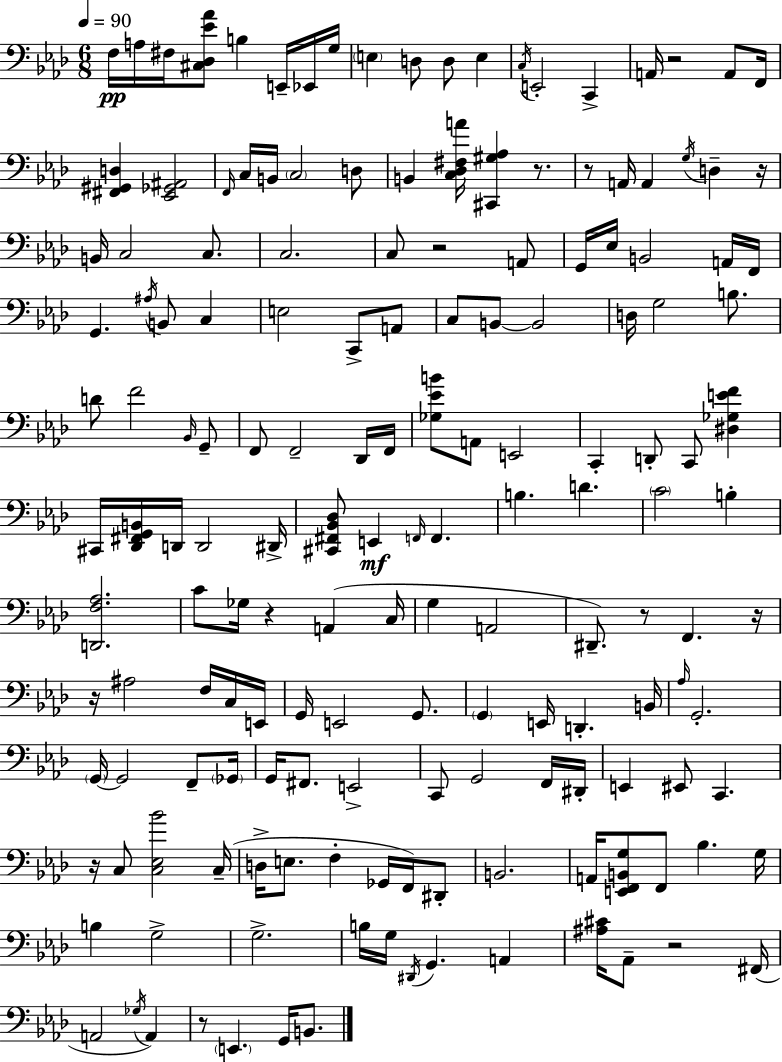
{
  \clef bass
  \numericTimeSignature
  \time 6/8
  \key aes \major
  \tempo 4 = 90
  f16\pp a16 fis16 <cis des ees' aes'>8 b4 e,16-- ees,16 g16 | \parenthesize e4 d8 d8 e4 | \acciaccatura { c16 } e,2-. c,4-> | a,16 r2 a,8 f,16 | \break <fis, gis, d>4 <ees, ges, ais,>2 | \grace { f,16 } c16 b,16 \parenthesize c2 d8 | b,4 <c des fis a'>16 <cis, gis aes>4 r8. | r8 a,16 a,4 \acciaccatura { g16 } d4-- r16 | \break b,16 c2 c8. | c2. | c8 r2 a,8 | g,16 ees16 b,2 a,16 f,16 | \break g,4. \acciaccatura { ais16 } b,8 c4 | e2 c,8-> a,8 | c8 b,8~ b,2 | d16 g2 b8. | \break d'8 f'2 \grace { bes,16 } g,8-- | f,8 f,2-- des,16 f,16 | <ges ees' b'>8 a,8 e,2 | c,4-. d,8-. c,8 <dis ges e' f'>4 | \break cis,16 <des, fis, g, b,>16 d,16 d,2 dis,16-> | <cis, fis, bes, des>8 e,4\mf \grace { f,16 } f,4. | b4. d'4. | \parenthesize c'2 b4-. | \break <d, f aes>2. | c'8 ges16 r4 a,4( c16 | g4 a,2 | dis,8.--) r8 f,4. r16 | \break r16 ais2 f16 c16 e,16 | g,16 e,2 g,8. | \parenthesize g,4 e,16 d,4.-. b,16 | \grace { aes16 } g,2.-. | \break \parenthesize g,16~ g,2 f,8-- \parenthesize ges,16 | g,16 fis,8. e,2-> | c,8 g,2 f,16 dis,16-. | e,4 eis,8 c,4. | \break r16 c8 <c ees bes'>2 c16--( | d16-> e8. f4-. ges,16 f,16) dis,8-. | b,2. | a,16 <e, f, b, g>8 f,8 bes4. g16 | \break b4 g2-> | g2.-> | b16 g16 \acciaccatura { dis,16 } g,4. a,4 | <ais cis'>16 aes,8-- r2 fis,16( | \break a,2 \acciaccatura { ges16 } a,4) | r8 \parenthesize e,4. g,16 b,8. | \bar "|."
}